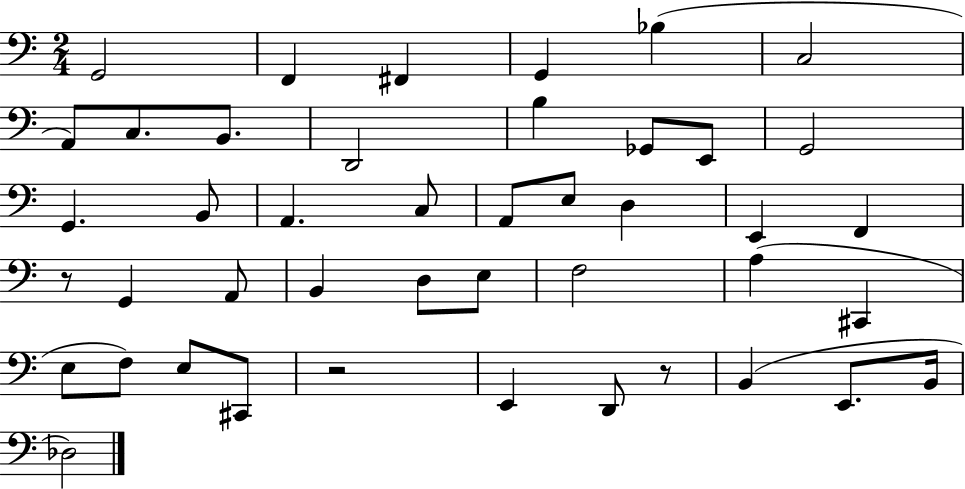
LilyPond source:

{
  \clef bass
  \numericTimeSignature
  \time 2/4
  \key c \major
  g,2 | f,4 fis,4 | g,4 bes4( | c2 | \break a,8) c8. b,8. | d,2 | b4 ges,8 e,8 | g,2 | \break g,4. b,8 | a,4. c8 | a,8 e8 d4 | e,4 f,4 | \break r8 g,4 a,8 | b,4 d8 e8 | f2 | a4( cis,4 | \break e8 f8) e8 cis,8 | r2 | e,4 d,8 r8 | b,4( e,8. b,16 | \break des2) | \bar "|."
}